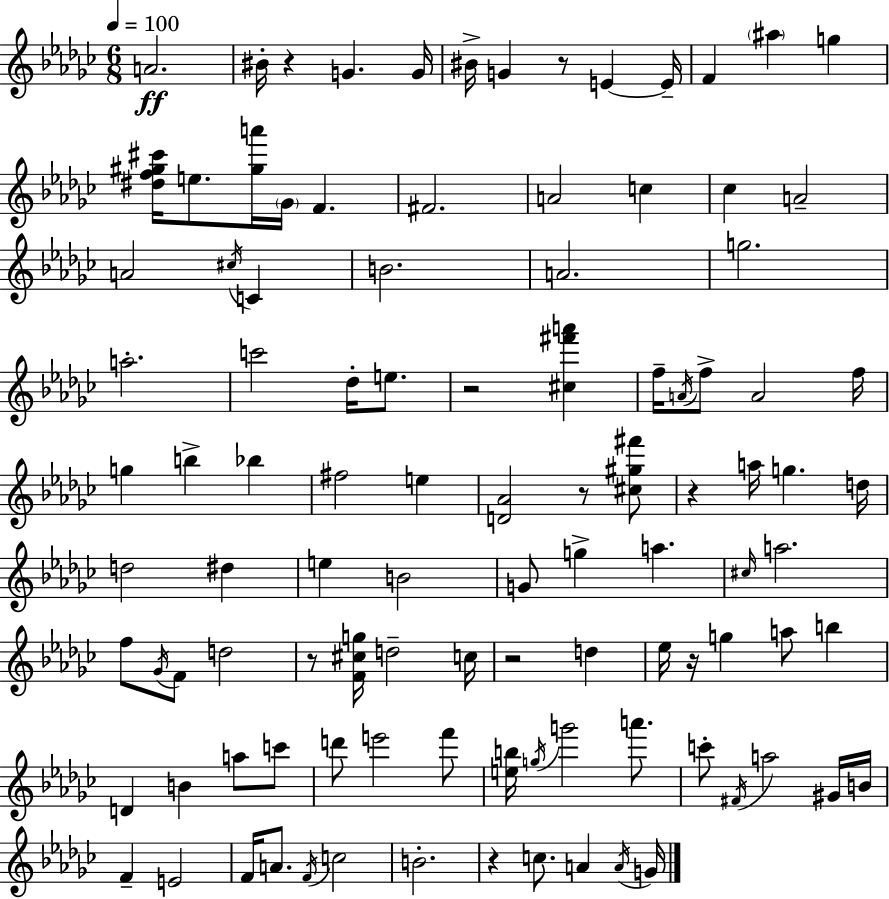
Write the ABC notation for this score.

X:1
T:
M:6/8
L:1/8
Q:1/4=100
K:Ebm
!ff!=A6 | .^B/2 z2 =G3 =G/2 | !accent!^B/2 =G2 z =E2- !tenuto!=E/2 | F2 ^a2 =g2 |
[^df^g^c']/2 =e3/2 [^g=a']/2 _G/2 F3 | ^F6 | =A4 =c2 | c2 !tenuto!=A4 |
=A4 {/^c/2} =C2 | =B6 | =A6 | =g6 |
.=a6 | =c'4 .d/2 =e3/2 | z4 [^c^f'=a']2 | !tenuto!f/2 {/=A/2} !accent!f =A4 f/2 |
=g2 !accent!=b2 _b2 | ^f4 =e2 | [=DA]4 z [^c^g^f'] | z2 =a/2 =g3 =d/2 |
=d4 ^d2 | =e2 =B4 | =G !accent!=g2 =a3 | {^c/2} =a6 |
f {/G/2} F =d4 | z [F^c=g]/2 !tenuto!=d4 =c/2 | z4 =d2 | e/2 z/2 =g2 =a =b2 |
=D2 =B2 =a =c' | =d' =e'4 f' | [=e=b]/2 {/=g/2} =g'4 =a'3/2 | .=c' {/^F/2} =a4 ^G/2 =B/2 |
!tenuto!F2 =E4 | F/2 =A3/2 {/F/2} =c4 | .=B6 | z2 =c3/2 =A2 {/=A/2} =G/2 |]